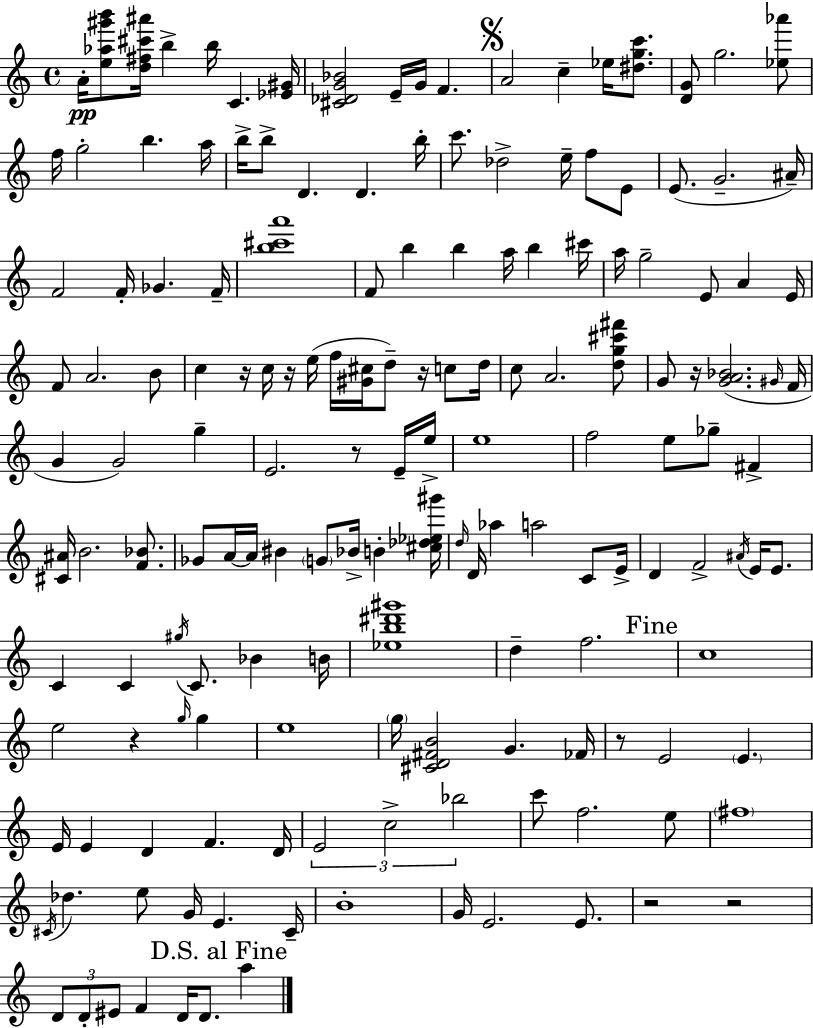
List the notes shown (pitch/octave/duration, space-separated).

A4/s [E5,Ab5,G#6,B6]/e [D5,F#5,C#6,A#6]/s B5/q B5/s C4/q. [Eb4,G#4]/s [C#4,Db4,G4,Bb4]/h E4/s G4/s F4/q. A4/h C5/q Eb5/s [D#5,G5,C6]/e. [D4,G4]/e G5/h. [Eb5,Ab6]/e F5/s G5/h B5/q. A5/s B5/s B5/e D4/q. D4/q. B5/s C6/e. Db5/h E5/s F5/e E4/e E4/e. G4/h. A#4/s F4/h F4/s Gb4/q. F4/s [B5,C#6,A6]/w F4/e B5/q B5/q A5/s B5/q C#6/s A5/s G5/h E4/e A4/q E4/s F4/e A4/h. B4/e C5/q R/s C5/s R/s E5/s F5/s [G#4,C#5]/s D5/e R/s C5/e D5/s C5/e A4/h. [D5,G5,C#6,F#6]/e G4/e R/s [G4,A4,Bb4]/h. {G#4/s} F4/s G4/q G4/h G5/q E4/h. R/e E4/s E5/s E5/w F5/h E5/e Gb5/e F#4/q [C#4,A#4]/s B4/h. [F4,Bb4]/e. Gb4/e A4/s A4/s B#4/q G4/e Bb4/s B4/q [C#5,Db5,Eb5,G#6]/s {D5/s} D4/s Ab5/q A5/h C4/e E4/s D4/q F4/h {A#4/s} E4/s E4/e. C4/q C4/q {G#5/s} C4/e. Bb4/q B4/s [Eb5,B5,D#6,G#6]/w D5/q F5/h. C5/w E5/h R/q {G5/s} G5/q E5/w G5/s [C#4,D4,F#4,B4]/h G4/q. Fb4/s R/e E4/h E4/q. E4/s E4/q D4/q F4/q. D4/s 3(E4/h C5/h Bb5/h) C6/e F5/h. E5/e F#5/w {C#4/s} Db5/q. E5/e G4/s E4/q. C#4/s B4/w G4/s E4/h. E4/e. R/h R/h 3(D4/e D4/e E#4/e) F4/q D4/s D4/e. A5/q